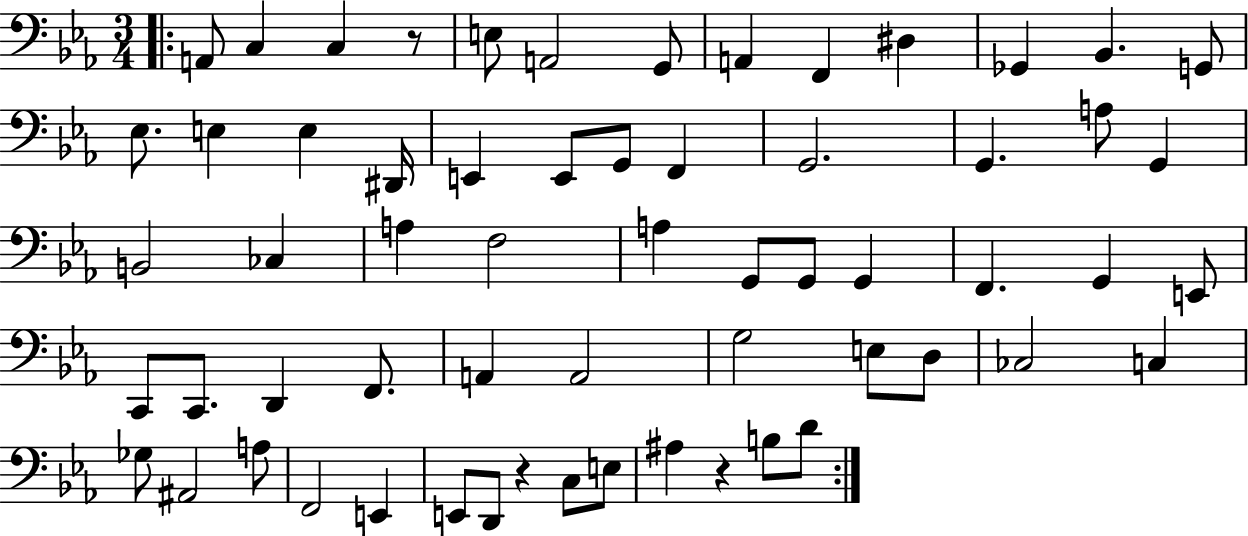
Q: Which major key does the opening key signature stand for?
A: Eb major